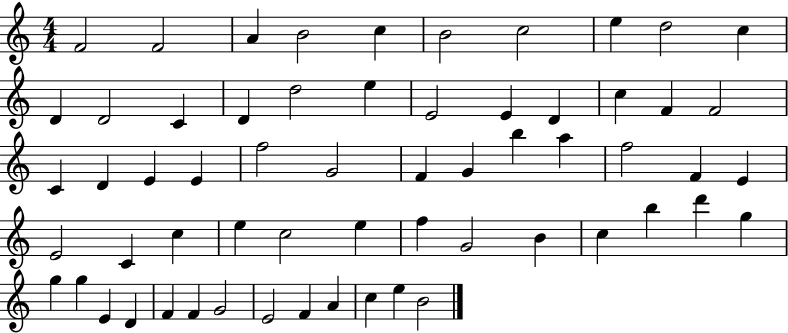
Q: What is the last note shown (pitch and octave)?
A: B4